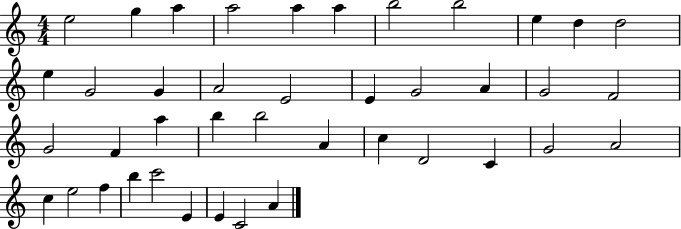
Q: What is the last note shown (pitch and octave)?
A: A4